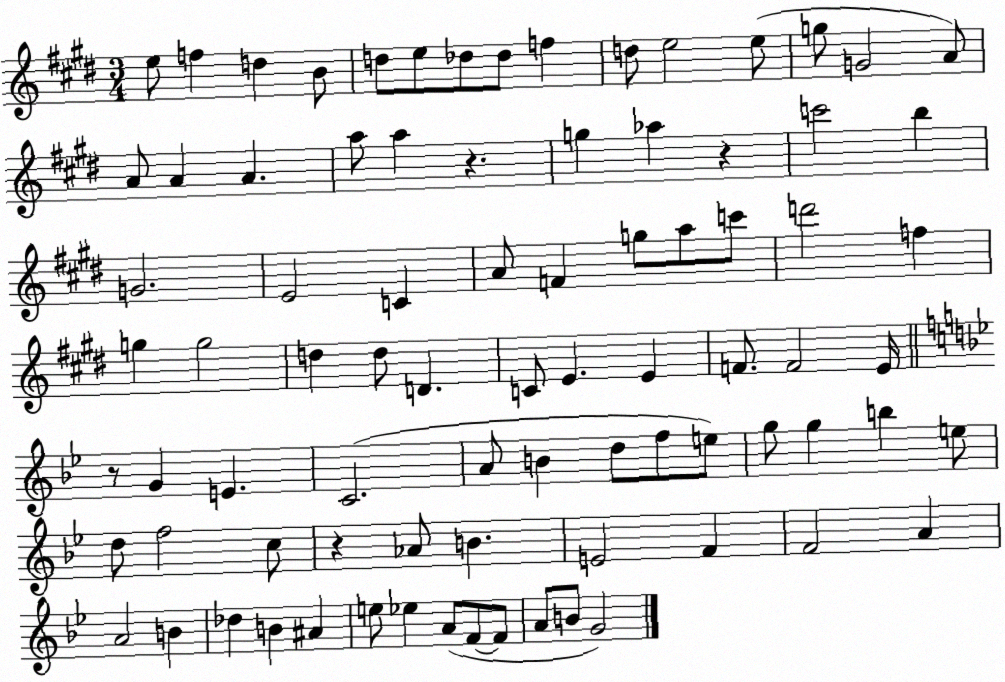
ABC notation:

X:1
T:
M:3/4
L:1/8
K:E
e =f2 =d2 B | =d e _d _d =f2 | =d e4 (e | =g =G4 A) |
A A2 A3 | a a2 z3 | =g2 _a2 z2 | =c'4 b2 |
=G6 | E4 =C2 | A =F2 =g a =c' | =d'4 =f2 |
=g2 =g4 | =d2 =d =D3 | =C E3 E2 | =F3/2 =F4 E/2 ||
K:Bb
z G2 =E3 | (C6 | A =B2 d f =e) | g g2 =b2 =e |
d f4 c | z2 _A =B3 | =E4 F2 | F4 A2 |
A4 =B2 | _d2 =B2 ^A2 | =e _e2 (A F- F | A =B G4) |]